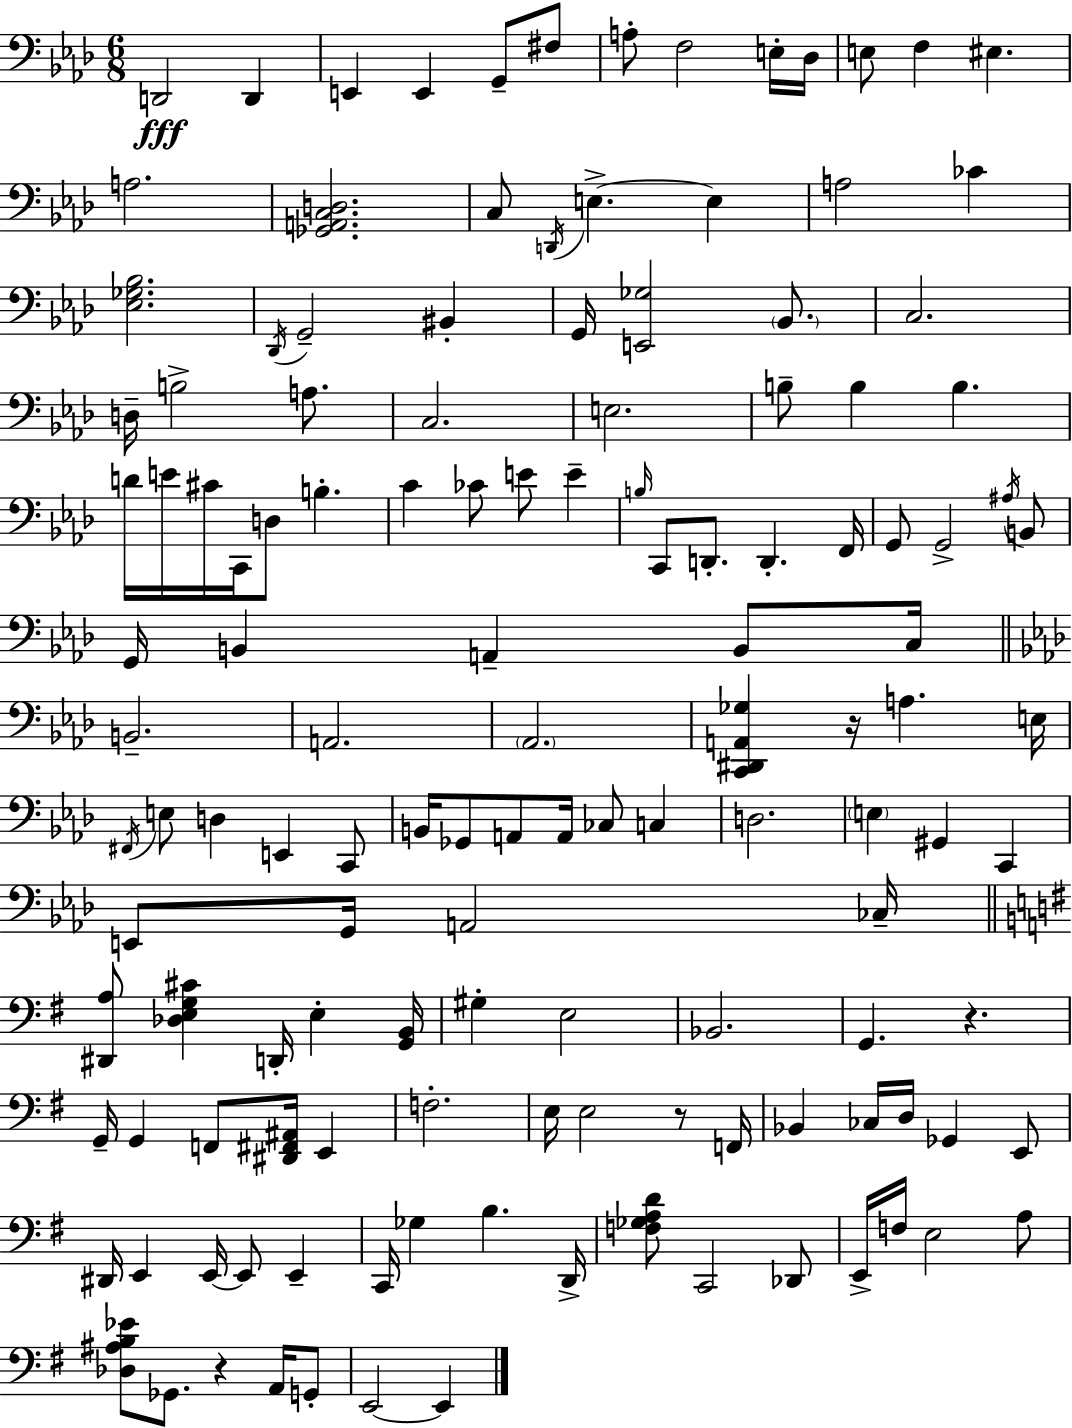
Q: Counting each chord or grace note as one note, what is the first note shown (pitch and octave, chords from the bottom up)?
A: D2